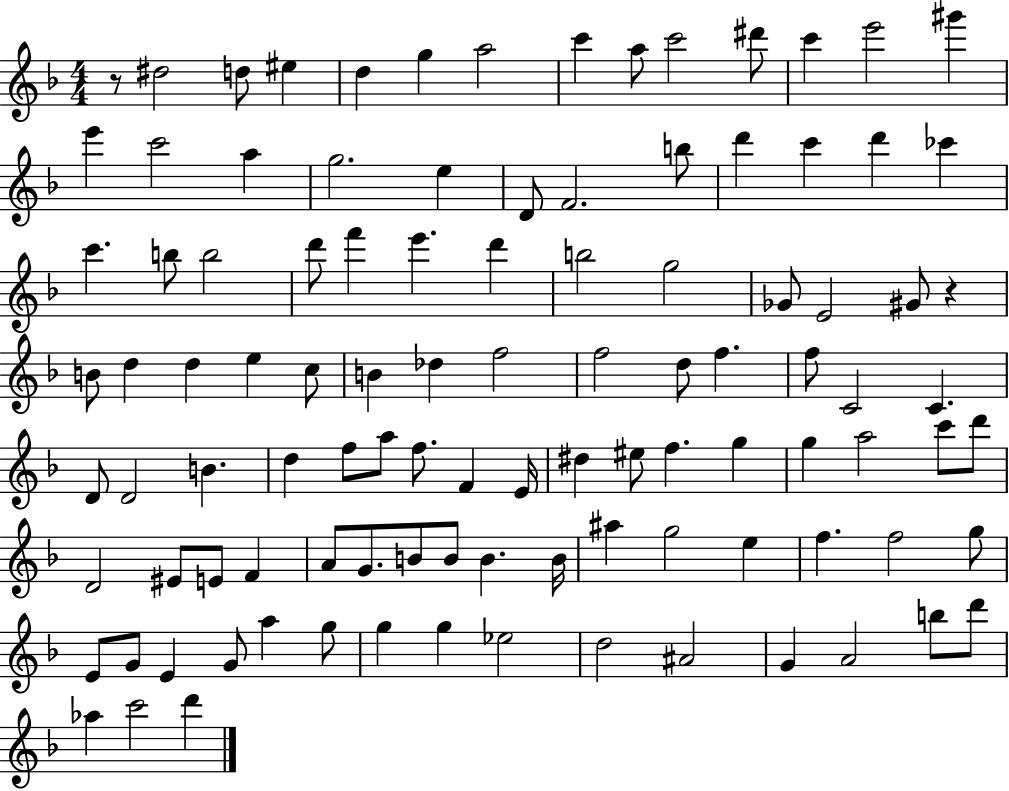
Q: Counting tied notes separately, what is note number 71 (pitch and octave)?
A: E4